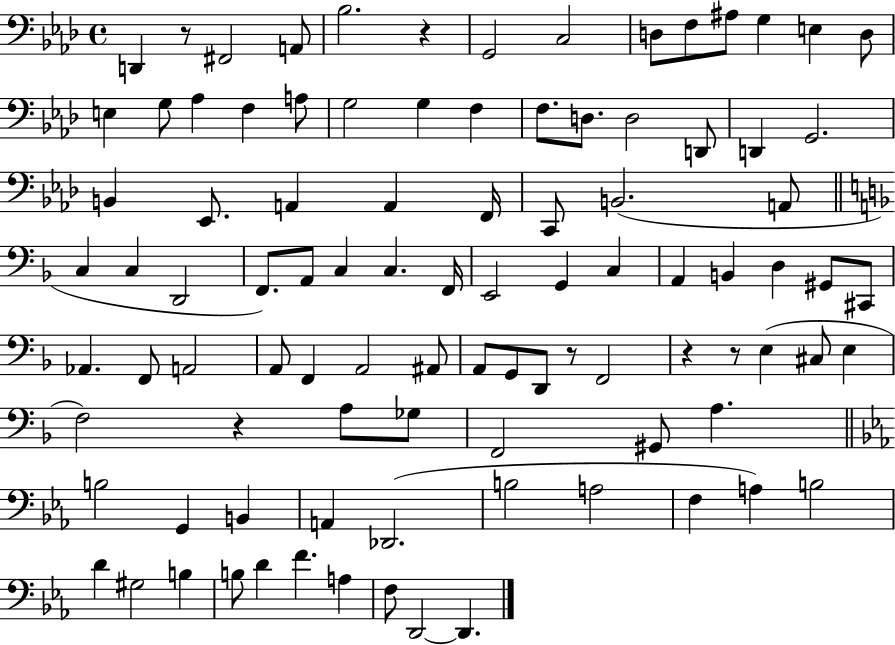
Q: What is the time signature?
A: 4/4